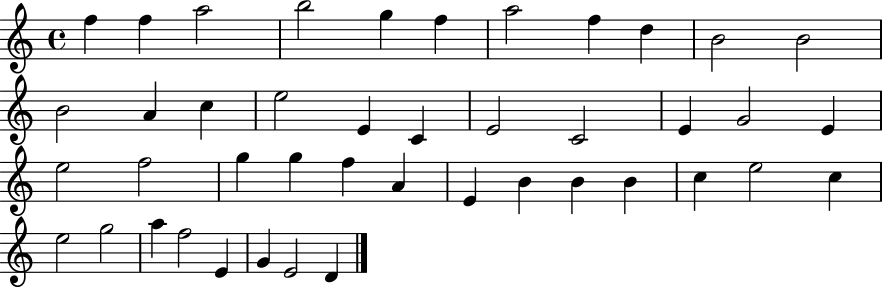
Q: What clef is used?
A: treble